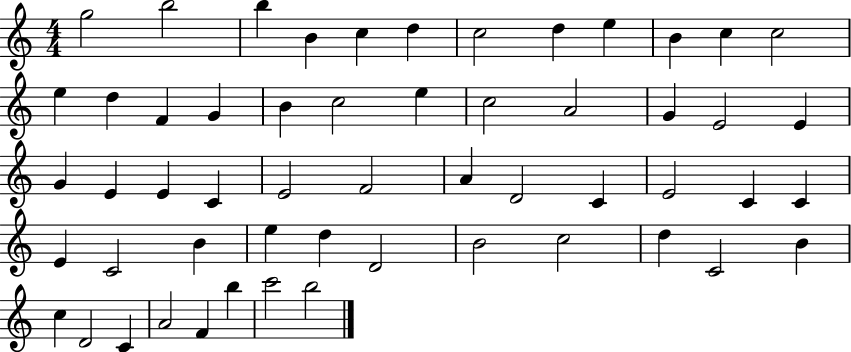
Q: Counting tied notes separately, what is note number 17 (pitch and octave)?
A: B4